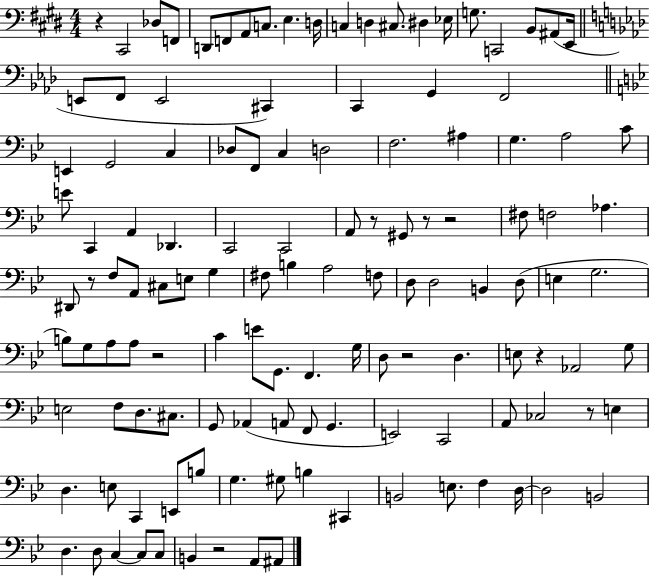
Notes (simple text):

R/q C#2/h Db3/e F2/e D2/e F2/e A2/e C3/e. E3/q. D3/s C3/q D3/q C#3/e. D#3/q Eb3/s G3/e. C2/h B2/e A#2/e E2/s E2/e F2/e E2/h C#2/q C2/q G2/q F2/h E2/q G2/h C3/q Db3/e F2/e C3/q D3/h F3/h. A#3/q G3/q. A3/h C4/e E4/e C2/q A2/q Db2/q. C2/h C2/h A2/e R/e G#2/e R/e R/h F#3/e F3/h Ab3/q. D#2/e R/e F3/e A2/e C#3/e E3/e G3/q F#3/e B3/q A3/h F3/e D3/e D3/h B2/q D3/e E3/q G3/h. B3/e G3/e A3/e A3/e R/h C4/q E4/e G2/e. F2/q. G3/s D3/e R/h D3/q. E3/e R/q Ab2/h G3/e E3/h F3/e D3/e. C#3/e. G2/e Ab2/q A2/e F2/e G2/q. E2/h C2/h A2/e Cb3/h R/e E3/q D3/q. E3/e C2/q E2/e B3/e G3/q. G#3/e B3/q C#2/q B2/h E3/e. F3/q D3/s D3/h B2/h D3/q. D3/e C3/q C3/e C3/e B2/q R/h A2/e A#2/e